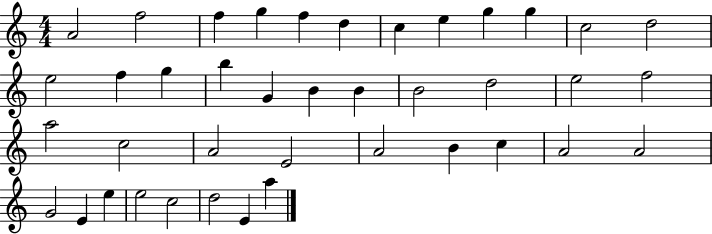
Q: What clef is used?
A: treble